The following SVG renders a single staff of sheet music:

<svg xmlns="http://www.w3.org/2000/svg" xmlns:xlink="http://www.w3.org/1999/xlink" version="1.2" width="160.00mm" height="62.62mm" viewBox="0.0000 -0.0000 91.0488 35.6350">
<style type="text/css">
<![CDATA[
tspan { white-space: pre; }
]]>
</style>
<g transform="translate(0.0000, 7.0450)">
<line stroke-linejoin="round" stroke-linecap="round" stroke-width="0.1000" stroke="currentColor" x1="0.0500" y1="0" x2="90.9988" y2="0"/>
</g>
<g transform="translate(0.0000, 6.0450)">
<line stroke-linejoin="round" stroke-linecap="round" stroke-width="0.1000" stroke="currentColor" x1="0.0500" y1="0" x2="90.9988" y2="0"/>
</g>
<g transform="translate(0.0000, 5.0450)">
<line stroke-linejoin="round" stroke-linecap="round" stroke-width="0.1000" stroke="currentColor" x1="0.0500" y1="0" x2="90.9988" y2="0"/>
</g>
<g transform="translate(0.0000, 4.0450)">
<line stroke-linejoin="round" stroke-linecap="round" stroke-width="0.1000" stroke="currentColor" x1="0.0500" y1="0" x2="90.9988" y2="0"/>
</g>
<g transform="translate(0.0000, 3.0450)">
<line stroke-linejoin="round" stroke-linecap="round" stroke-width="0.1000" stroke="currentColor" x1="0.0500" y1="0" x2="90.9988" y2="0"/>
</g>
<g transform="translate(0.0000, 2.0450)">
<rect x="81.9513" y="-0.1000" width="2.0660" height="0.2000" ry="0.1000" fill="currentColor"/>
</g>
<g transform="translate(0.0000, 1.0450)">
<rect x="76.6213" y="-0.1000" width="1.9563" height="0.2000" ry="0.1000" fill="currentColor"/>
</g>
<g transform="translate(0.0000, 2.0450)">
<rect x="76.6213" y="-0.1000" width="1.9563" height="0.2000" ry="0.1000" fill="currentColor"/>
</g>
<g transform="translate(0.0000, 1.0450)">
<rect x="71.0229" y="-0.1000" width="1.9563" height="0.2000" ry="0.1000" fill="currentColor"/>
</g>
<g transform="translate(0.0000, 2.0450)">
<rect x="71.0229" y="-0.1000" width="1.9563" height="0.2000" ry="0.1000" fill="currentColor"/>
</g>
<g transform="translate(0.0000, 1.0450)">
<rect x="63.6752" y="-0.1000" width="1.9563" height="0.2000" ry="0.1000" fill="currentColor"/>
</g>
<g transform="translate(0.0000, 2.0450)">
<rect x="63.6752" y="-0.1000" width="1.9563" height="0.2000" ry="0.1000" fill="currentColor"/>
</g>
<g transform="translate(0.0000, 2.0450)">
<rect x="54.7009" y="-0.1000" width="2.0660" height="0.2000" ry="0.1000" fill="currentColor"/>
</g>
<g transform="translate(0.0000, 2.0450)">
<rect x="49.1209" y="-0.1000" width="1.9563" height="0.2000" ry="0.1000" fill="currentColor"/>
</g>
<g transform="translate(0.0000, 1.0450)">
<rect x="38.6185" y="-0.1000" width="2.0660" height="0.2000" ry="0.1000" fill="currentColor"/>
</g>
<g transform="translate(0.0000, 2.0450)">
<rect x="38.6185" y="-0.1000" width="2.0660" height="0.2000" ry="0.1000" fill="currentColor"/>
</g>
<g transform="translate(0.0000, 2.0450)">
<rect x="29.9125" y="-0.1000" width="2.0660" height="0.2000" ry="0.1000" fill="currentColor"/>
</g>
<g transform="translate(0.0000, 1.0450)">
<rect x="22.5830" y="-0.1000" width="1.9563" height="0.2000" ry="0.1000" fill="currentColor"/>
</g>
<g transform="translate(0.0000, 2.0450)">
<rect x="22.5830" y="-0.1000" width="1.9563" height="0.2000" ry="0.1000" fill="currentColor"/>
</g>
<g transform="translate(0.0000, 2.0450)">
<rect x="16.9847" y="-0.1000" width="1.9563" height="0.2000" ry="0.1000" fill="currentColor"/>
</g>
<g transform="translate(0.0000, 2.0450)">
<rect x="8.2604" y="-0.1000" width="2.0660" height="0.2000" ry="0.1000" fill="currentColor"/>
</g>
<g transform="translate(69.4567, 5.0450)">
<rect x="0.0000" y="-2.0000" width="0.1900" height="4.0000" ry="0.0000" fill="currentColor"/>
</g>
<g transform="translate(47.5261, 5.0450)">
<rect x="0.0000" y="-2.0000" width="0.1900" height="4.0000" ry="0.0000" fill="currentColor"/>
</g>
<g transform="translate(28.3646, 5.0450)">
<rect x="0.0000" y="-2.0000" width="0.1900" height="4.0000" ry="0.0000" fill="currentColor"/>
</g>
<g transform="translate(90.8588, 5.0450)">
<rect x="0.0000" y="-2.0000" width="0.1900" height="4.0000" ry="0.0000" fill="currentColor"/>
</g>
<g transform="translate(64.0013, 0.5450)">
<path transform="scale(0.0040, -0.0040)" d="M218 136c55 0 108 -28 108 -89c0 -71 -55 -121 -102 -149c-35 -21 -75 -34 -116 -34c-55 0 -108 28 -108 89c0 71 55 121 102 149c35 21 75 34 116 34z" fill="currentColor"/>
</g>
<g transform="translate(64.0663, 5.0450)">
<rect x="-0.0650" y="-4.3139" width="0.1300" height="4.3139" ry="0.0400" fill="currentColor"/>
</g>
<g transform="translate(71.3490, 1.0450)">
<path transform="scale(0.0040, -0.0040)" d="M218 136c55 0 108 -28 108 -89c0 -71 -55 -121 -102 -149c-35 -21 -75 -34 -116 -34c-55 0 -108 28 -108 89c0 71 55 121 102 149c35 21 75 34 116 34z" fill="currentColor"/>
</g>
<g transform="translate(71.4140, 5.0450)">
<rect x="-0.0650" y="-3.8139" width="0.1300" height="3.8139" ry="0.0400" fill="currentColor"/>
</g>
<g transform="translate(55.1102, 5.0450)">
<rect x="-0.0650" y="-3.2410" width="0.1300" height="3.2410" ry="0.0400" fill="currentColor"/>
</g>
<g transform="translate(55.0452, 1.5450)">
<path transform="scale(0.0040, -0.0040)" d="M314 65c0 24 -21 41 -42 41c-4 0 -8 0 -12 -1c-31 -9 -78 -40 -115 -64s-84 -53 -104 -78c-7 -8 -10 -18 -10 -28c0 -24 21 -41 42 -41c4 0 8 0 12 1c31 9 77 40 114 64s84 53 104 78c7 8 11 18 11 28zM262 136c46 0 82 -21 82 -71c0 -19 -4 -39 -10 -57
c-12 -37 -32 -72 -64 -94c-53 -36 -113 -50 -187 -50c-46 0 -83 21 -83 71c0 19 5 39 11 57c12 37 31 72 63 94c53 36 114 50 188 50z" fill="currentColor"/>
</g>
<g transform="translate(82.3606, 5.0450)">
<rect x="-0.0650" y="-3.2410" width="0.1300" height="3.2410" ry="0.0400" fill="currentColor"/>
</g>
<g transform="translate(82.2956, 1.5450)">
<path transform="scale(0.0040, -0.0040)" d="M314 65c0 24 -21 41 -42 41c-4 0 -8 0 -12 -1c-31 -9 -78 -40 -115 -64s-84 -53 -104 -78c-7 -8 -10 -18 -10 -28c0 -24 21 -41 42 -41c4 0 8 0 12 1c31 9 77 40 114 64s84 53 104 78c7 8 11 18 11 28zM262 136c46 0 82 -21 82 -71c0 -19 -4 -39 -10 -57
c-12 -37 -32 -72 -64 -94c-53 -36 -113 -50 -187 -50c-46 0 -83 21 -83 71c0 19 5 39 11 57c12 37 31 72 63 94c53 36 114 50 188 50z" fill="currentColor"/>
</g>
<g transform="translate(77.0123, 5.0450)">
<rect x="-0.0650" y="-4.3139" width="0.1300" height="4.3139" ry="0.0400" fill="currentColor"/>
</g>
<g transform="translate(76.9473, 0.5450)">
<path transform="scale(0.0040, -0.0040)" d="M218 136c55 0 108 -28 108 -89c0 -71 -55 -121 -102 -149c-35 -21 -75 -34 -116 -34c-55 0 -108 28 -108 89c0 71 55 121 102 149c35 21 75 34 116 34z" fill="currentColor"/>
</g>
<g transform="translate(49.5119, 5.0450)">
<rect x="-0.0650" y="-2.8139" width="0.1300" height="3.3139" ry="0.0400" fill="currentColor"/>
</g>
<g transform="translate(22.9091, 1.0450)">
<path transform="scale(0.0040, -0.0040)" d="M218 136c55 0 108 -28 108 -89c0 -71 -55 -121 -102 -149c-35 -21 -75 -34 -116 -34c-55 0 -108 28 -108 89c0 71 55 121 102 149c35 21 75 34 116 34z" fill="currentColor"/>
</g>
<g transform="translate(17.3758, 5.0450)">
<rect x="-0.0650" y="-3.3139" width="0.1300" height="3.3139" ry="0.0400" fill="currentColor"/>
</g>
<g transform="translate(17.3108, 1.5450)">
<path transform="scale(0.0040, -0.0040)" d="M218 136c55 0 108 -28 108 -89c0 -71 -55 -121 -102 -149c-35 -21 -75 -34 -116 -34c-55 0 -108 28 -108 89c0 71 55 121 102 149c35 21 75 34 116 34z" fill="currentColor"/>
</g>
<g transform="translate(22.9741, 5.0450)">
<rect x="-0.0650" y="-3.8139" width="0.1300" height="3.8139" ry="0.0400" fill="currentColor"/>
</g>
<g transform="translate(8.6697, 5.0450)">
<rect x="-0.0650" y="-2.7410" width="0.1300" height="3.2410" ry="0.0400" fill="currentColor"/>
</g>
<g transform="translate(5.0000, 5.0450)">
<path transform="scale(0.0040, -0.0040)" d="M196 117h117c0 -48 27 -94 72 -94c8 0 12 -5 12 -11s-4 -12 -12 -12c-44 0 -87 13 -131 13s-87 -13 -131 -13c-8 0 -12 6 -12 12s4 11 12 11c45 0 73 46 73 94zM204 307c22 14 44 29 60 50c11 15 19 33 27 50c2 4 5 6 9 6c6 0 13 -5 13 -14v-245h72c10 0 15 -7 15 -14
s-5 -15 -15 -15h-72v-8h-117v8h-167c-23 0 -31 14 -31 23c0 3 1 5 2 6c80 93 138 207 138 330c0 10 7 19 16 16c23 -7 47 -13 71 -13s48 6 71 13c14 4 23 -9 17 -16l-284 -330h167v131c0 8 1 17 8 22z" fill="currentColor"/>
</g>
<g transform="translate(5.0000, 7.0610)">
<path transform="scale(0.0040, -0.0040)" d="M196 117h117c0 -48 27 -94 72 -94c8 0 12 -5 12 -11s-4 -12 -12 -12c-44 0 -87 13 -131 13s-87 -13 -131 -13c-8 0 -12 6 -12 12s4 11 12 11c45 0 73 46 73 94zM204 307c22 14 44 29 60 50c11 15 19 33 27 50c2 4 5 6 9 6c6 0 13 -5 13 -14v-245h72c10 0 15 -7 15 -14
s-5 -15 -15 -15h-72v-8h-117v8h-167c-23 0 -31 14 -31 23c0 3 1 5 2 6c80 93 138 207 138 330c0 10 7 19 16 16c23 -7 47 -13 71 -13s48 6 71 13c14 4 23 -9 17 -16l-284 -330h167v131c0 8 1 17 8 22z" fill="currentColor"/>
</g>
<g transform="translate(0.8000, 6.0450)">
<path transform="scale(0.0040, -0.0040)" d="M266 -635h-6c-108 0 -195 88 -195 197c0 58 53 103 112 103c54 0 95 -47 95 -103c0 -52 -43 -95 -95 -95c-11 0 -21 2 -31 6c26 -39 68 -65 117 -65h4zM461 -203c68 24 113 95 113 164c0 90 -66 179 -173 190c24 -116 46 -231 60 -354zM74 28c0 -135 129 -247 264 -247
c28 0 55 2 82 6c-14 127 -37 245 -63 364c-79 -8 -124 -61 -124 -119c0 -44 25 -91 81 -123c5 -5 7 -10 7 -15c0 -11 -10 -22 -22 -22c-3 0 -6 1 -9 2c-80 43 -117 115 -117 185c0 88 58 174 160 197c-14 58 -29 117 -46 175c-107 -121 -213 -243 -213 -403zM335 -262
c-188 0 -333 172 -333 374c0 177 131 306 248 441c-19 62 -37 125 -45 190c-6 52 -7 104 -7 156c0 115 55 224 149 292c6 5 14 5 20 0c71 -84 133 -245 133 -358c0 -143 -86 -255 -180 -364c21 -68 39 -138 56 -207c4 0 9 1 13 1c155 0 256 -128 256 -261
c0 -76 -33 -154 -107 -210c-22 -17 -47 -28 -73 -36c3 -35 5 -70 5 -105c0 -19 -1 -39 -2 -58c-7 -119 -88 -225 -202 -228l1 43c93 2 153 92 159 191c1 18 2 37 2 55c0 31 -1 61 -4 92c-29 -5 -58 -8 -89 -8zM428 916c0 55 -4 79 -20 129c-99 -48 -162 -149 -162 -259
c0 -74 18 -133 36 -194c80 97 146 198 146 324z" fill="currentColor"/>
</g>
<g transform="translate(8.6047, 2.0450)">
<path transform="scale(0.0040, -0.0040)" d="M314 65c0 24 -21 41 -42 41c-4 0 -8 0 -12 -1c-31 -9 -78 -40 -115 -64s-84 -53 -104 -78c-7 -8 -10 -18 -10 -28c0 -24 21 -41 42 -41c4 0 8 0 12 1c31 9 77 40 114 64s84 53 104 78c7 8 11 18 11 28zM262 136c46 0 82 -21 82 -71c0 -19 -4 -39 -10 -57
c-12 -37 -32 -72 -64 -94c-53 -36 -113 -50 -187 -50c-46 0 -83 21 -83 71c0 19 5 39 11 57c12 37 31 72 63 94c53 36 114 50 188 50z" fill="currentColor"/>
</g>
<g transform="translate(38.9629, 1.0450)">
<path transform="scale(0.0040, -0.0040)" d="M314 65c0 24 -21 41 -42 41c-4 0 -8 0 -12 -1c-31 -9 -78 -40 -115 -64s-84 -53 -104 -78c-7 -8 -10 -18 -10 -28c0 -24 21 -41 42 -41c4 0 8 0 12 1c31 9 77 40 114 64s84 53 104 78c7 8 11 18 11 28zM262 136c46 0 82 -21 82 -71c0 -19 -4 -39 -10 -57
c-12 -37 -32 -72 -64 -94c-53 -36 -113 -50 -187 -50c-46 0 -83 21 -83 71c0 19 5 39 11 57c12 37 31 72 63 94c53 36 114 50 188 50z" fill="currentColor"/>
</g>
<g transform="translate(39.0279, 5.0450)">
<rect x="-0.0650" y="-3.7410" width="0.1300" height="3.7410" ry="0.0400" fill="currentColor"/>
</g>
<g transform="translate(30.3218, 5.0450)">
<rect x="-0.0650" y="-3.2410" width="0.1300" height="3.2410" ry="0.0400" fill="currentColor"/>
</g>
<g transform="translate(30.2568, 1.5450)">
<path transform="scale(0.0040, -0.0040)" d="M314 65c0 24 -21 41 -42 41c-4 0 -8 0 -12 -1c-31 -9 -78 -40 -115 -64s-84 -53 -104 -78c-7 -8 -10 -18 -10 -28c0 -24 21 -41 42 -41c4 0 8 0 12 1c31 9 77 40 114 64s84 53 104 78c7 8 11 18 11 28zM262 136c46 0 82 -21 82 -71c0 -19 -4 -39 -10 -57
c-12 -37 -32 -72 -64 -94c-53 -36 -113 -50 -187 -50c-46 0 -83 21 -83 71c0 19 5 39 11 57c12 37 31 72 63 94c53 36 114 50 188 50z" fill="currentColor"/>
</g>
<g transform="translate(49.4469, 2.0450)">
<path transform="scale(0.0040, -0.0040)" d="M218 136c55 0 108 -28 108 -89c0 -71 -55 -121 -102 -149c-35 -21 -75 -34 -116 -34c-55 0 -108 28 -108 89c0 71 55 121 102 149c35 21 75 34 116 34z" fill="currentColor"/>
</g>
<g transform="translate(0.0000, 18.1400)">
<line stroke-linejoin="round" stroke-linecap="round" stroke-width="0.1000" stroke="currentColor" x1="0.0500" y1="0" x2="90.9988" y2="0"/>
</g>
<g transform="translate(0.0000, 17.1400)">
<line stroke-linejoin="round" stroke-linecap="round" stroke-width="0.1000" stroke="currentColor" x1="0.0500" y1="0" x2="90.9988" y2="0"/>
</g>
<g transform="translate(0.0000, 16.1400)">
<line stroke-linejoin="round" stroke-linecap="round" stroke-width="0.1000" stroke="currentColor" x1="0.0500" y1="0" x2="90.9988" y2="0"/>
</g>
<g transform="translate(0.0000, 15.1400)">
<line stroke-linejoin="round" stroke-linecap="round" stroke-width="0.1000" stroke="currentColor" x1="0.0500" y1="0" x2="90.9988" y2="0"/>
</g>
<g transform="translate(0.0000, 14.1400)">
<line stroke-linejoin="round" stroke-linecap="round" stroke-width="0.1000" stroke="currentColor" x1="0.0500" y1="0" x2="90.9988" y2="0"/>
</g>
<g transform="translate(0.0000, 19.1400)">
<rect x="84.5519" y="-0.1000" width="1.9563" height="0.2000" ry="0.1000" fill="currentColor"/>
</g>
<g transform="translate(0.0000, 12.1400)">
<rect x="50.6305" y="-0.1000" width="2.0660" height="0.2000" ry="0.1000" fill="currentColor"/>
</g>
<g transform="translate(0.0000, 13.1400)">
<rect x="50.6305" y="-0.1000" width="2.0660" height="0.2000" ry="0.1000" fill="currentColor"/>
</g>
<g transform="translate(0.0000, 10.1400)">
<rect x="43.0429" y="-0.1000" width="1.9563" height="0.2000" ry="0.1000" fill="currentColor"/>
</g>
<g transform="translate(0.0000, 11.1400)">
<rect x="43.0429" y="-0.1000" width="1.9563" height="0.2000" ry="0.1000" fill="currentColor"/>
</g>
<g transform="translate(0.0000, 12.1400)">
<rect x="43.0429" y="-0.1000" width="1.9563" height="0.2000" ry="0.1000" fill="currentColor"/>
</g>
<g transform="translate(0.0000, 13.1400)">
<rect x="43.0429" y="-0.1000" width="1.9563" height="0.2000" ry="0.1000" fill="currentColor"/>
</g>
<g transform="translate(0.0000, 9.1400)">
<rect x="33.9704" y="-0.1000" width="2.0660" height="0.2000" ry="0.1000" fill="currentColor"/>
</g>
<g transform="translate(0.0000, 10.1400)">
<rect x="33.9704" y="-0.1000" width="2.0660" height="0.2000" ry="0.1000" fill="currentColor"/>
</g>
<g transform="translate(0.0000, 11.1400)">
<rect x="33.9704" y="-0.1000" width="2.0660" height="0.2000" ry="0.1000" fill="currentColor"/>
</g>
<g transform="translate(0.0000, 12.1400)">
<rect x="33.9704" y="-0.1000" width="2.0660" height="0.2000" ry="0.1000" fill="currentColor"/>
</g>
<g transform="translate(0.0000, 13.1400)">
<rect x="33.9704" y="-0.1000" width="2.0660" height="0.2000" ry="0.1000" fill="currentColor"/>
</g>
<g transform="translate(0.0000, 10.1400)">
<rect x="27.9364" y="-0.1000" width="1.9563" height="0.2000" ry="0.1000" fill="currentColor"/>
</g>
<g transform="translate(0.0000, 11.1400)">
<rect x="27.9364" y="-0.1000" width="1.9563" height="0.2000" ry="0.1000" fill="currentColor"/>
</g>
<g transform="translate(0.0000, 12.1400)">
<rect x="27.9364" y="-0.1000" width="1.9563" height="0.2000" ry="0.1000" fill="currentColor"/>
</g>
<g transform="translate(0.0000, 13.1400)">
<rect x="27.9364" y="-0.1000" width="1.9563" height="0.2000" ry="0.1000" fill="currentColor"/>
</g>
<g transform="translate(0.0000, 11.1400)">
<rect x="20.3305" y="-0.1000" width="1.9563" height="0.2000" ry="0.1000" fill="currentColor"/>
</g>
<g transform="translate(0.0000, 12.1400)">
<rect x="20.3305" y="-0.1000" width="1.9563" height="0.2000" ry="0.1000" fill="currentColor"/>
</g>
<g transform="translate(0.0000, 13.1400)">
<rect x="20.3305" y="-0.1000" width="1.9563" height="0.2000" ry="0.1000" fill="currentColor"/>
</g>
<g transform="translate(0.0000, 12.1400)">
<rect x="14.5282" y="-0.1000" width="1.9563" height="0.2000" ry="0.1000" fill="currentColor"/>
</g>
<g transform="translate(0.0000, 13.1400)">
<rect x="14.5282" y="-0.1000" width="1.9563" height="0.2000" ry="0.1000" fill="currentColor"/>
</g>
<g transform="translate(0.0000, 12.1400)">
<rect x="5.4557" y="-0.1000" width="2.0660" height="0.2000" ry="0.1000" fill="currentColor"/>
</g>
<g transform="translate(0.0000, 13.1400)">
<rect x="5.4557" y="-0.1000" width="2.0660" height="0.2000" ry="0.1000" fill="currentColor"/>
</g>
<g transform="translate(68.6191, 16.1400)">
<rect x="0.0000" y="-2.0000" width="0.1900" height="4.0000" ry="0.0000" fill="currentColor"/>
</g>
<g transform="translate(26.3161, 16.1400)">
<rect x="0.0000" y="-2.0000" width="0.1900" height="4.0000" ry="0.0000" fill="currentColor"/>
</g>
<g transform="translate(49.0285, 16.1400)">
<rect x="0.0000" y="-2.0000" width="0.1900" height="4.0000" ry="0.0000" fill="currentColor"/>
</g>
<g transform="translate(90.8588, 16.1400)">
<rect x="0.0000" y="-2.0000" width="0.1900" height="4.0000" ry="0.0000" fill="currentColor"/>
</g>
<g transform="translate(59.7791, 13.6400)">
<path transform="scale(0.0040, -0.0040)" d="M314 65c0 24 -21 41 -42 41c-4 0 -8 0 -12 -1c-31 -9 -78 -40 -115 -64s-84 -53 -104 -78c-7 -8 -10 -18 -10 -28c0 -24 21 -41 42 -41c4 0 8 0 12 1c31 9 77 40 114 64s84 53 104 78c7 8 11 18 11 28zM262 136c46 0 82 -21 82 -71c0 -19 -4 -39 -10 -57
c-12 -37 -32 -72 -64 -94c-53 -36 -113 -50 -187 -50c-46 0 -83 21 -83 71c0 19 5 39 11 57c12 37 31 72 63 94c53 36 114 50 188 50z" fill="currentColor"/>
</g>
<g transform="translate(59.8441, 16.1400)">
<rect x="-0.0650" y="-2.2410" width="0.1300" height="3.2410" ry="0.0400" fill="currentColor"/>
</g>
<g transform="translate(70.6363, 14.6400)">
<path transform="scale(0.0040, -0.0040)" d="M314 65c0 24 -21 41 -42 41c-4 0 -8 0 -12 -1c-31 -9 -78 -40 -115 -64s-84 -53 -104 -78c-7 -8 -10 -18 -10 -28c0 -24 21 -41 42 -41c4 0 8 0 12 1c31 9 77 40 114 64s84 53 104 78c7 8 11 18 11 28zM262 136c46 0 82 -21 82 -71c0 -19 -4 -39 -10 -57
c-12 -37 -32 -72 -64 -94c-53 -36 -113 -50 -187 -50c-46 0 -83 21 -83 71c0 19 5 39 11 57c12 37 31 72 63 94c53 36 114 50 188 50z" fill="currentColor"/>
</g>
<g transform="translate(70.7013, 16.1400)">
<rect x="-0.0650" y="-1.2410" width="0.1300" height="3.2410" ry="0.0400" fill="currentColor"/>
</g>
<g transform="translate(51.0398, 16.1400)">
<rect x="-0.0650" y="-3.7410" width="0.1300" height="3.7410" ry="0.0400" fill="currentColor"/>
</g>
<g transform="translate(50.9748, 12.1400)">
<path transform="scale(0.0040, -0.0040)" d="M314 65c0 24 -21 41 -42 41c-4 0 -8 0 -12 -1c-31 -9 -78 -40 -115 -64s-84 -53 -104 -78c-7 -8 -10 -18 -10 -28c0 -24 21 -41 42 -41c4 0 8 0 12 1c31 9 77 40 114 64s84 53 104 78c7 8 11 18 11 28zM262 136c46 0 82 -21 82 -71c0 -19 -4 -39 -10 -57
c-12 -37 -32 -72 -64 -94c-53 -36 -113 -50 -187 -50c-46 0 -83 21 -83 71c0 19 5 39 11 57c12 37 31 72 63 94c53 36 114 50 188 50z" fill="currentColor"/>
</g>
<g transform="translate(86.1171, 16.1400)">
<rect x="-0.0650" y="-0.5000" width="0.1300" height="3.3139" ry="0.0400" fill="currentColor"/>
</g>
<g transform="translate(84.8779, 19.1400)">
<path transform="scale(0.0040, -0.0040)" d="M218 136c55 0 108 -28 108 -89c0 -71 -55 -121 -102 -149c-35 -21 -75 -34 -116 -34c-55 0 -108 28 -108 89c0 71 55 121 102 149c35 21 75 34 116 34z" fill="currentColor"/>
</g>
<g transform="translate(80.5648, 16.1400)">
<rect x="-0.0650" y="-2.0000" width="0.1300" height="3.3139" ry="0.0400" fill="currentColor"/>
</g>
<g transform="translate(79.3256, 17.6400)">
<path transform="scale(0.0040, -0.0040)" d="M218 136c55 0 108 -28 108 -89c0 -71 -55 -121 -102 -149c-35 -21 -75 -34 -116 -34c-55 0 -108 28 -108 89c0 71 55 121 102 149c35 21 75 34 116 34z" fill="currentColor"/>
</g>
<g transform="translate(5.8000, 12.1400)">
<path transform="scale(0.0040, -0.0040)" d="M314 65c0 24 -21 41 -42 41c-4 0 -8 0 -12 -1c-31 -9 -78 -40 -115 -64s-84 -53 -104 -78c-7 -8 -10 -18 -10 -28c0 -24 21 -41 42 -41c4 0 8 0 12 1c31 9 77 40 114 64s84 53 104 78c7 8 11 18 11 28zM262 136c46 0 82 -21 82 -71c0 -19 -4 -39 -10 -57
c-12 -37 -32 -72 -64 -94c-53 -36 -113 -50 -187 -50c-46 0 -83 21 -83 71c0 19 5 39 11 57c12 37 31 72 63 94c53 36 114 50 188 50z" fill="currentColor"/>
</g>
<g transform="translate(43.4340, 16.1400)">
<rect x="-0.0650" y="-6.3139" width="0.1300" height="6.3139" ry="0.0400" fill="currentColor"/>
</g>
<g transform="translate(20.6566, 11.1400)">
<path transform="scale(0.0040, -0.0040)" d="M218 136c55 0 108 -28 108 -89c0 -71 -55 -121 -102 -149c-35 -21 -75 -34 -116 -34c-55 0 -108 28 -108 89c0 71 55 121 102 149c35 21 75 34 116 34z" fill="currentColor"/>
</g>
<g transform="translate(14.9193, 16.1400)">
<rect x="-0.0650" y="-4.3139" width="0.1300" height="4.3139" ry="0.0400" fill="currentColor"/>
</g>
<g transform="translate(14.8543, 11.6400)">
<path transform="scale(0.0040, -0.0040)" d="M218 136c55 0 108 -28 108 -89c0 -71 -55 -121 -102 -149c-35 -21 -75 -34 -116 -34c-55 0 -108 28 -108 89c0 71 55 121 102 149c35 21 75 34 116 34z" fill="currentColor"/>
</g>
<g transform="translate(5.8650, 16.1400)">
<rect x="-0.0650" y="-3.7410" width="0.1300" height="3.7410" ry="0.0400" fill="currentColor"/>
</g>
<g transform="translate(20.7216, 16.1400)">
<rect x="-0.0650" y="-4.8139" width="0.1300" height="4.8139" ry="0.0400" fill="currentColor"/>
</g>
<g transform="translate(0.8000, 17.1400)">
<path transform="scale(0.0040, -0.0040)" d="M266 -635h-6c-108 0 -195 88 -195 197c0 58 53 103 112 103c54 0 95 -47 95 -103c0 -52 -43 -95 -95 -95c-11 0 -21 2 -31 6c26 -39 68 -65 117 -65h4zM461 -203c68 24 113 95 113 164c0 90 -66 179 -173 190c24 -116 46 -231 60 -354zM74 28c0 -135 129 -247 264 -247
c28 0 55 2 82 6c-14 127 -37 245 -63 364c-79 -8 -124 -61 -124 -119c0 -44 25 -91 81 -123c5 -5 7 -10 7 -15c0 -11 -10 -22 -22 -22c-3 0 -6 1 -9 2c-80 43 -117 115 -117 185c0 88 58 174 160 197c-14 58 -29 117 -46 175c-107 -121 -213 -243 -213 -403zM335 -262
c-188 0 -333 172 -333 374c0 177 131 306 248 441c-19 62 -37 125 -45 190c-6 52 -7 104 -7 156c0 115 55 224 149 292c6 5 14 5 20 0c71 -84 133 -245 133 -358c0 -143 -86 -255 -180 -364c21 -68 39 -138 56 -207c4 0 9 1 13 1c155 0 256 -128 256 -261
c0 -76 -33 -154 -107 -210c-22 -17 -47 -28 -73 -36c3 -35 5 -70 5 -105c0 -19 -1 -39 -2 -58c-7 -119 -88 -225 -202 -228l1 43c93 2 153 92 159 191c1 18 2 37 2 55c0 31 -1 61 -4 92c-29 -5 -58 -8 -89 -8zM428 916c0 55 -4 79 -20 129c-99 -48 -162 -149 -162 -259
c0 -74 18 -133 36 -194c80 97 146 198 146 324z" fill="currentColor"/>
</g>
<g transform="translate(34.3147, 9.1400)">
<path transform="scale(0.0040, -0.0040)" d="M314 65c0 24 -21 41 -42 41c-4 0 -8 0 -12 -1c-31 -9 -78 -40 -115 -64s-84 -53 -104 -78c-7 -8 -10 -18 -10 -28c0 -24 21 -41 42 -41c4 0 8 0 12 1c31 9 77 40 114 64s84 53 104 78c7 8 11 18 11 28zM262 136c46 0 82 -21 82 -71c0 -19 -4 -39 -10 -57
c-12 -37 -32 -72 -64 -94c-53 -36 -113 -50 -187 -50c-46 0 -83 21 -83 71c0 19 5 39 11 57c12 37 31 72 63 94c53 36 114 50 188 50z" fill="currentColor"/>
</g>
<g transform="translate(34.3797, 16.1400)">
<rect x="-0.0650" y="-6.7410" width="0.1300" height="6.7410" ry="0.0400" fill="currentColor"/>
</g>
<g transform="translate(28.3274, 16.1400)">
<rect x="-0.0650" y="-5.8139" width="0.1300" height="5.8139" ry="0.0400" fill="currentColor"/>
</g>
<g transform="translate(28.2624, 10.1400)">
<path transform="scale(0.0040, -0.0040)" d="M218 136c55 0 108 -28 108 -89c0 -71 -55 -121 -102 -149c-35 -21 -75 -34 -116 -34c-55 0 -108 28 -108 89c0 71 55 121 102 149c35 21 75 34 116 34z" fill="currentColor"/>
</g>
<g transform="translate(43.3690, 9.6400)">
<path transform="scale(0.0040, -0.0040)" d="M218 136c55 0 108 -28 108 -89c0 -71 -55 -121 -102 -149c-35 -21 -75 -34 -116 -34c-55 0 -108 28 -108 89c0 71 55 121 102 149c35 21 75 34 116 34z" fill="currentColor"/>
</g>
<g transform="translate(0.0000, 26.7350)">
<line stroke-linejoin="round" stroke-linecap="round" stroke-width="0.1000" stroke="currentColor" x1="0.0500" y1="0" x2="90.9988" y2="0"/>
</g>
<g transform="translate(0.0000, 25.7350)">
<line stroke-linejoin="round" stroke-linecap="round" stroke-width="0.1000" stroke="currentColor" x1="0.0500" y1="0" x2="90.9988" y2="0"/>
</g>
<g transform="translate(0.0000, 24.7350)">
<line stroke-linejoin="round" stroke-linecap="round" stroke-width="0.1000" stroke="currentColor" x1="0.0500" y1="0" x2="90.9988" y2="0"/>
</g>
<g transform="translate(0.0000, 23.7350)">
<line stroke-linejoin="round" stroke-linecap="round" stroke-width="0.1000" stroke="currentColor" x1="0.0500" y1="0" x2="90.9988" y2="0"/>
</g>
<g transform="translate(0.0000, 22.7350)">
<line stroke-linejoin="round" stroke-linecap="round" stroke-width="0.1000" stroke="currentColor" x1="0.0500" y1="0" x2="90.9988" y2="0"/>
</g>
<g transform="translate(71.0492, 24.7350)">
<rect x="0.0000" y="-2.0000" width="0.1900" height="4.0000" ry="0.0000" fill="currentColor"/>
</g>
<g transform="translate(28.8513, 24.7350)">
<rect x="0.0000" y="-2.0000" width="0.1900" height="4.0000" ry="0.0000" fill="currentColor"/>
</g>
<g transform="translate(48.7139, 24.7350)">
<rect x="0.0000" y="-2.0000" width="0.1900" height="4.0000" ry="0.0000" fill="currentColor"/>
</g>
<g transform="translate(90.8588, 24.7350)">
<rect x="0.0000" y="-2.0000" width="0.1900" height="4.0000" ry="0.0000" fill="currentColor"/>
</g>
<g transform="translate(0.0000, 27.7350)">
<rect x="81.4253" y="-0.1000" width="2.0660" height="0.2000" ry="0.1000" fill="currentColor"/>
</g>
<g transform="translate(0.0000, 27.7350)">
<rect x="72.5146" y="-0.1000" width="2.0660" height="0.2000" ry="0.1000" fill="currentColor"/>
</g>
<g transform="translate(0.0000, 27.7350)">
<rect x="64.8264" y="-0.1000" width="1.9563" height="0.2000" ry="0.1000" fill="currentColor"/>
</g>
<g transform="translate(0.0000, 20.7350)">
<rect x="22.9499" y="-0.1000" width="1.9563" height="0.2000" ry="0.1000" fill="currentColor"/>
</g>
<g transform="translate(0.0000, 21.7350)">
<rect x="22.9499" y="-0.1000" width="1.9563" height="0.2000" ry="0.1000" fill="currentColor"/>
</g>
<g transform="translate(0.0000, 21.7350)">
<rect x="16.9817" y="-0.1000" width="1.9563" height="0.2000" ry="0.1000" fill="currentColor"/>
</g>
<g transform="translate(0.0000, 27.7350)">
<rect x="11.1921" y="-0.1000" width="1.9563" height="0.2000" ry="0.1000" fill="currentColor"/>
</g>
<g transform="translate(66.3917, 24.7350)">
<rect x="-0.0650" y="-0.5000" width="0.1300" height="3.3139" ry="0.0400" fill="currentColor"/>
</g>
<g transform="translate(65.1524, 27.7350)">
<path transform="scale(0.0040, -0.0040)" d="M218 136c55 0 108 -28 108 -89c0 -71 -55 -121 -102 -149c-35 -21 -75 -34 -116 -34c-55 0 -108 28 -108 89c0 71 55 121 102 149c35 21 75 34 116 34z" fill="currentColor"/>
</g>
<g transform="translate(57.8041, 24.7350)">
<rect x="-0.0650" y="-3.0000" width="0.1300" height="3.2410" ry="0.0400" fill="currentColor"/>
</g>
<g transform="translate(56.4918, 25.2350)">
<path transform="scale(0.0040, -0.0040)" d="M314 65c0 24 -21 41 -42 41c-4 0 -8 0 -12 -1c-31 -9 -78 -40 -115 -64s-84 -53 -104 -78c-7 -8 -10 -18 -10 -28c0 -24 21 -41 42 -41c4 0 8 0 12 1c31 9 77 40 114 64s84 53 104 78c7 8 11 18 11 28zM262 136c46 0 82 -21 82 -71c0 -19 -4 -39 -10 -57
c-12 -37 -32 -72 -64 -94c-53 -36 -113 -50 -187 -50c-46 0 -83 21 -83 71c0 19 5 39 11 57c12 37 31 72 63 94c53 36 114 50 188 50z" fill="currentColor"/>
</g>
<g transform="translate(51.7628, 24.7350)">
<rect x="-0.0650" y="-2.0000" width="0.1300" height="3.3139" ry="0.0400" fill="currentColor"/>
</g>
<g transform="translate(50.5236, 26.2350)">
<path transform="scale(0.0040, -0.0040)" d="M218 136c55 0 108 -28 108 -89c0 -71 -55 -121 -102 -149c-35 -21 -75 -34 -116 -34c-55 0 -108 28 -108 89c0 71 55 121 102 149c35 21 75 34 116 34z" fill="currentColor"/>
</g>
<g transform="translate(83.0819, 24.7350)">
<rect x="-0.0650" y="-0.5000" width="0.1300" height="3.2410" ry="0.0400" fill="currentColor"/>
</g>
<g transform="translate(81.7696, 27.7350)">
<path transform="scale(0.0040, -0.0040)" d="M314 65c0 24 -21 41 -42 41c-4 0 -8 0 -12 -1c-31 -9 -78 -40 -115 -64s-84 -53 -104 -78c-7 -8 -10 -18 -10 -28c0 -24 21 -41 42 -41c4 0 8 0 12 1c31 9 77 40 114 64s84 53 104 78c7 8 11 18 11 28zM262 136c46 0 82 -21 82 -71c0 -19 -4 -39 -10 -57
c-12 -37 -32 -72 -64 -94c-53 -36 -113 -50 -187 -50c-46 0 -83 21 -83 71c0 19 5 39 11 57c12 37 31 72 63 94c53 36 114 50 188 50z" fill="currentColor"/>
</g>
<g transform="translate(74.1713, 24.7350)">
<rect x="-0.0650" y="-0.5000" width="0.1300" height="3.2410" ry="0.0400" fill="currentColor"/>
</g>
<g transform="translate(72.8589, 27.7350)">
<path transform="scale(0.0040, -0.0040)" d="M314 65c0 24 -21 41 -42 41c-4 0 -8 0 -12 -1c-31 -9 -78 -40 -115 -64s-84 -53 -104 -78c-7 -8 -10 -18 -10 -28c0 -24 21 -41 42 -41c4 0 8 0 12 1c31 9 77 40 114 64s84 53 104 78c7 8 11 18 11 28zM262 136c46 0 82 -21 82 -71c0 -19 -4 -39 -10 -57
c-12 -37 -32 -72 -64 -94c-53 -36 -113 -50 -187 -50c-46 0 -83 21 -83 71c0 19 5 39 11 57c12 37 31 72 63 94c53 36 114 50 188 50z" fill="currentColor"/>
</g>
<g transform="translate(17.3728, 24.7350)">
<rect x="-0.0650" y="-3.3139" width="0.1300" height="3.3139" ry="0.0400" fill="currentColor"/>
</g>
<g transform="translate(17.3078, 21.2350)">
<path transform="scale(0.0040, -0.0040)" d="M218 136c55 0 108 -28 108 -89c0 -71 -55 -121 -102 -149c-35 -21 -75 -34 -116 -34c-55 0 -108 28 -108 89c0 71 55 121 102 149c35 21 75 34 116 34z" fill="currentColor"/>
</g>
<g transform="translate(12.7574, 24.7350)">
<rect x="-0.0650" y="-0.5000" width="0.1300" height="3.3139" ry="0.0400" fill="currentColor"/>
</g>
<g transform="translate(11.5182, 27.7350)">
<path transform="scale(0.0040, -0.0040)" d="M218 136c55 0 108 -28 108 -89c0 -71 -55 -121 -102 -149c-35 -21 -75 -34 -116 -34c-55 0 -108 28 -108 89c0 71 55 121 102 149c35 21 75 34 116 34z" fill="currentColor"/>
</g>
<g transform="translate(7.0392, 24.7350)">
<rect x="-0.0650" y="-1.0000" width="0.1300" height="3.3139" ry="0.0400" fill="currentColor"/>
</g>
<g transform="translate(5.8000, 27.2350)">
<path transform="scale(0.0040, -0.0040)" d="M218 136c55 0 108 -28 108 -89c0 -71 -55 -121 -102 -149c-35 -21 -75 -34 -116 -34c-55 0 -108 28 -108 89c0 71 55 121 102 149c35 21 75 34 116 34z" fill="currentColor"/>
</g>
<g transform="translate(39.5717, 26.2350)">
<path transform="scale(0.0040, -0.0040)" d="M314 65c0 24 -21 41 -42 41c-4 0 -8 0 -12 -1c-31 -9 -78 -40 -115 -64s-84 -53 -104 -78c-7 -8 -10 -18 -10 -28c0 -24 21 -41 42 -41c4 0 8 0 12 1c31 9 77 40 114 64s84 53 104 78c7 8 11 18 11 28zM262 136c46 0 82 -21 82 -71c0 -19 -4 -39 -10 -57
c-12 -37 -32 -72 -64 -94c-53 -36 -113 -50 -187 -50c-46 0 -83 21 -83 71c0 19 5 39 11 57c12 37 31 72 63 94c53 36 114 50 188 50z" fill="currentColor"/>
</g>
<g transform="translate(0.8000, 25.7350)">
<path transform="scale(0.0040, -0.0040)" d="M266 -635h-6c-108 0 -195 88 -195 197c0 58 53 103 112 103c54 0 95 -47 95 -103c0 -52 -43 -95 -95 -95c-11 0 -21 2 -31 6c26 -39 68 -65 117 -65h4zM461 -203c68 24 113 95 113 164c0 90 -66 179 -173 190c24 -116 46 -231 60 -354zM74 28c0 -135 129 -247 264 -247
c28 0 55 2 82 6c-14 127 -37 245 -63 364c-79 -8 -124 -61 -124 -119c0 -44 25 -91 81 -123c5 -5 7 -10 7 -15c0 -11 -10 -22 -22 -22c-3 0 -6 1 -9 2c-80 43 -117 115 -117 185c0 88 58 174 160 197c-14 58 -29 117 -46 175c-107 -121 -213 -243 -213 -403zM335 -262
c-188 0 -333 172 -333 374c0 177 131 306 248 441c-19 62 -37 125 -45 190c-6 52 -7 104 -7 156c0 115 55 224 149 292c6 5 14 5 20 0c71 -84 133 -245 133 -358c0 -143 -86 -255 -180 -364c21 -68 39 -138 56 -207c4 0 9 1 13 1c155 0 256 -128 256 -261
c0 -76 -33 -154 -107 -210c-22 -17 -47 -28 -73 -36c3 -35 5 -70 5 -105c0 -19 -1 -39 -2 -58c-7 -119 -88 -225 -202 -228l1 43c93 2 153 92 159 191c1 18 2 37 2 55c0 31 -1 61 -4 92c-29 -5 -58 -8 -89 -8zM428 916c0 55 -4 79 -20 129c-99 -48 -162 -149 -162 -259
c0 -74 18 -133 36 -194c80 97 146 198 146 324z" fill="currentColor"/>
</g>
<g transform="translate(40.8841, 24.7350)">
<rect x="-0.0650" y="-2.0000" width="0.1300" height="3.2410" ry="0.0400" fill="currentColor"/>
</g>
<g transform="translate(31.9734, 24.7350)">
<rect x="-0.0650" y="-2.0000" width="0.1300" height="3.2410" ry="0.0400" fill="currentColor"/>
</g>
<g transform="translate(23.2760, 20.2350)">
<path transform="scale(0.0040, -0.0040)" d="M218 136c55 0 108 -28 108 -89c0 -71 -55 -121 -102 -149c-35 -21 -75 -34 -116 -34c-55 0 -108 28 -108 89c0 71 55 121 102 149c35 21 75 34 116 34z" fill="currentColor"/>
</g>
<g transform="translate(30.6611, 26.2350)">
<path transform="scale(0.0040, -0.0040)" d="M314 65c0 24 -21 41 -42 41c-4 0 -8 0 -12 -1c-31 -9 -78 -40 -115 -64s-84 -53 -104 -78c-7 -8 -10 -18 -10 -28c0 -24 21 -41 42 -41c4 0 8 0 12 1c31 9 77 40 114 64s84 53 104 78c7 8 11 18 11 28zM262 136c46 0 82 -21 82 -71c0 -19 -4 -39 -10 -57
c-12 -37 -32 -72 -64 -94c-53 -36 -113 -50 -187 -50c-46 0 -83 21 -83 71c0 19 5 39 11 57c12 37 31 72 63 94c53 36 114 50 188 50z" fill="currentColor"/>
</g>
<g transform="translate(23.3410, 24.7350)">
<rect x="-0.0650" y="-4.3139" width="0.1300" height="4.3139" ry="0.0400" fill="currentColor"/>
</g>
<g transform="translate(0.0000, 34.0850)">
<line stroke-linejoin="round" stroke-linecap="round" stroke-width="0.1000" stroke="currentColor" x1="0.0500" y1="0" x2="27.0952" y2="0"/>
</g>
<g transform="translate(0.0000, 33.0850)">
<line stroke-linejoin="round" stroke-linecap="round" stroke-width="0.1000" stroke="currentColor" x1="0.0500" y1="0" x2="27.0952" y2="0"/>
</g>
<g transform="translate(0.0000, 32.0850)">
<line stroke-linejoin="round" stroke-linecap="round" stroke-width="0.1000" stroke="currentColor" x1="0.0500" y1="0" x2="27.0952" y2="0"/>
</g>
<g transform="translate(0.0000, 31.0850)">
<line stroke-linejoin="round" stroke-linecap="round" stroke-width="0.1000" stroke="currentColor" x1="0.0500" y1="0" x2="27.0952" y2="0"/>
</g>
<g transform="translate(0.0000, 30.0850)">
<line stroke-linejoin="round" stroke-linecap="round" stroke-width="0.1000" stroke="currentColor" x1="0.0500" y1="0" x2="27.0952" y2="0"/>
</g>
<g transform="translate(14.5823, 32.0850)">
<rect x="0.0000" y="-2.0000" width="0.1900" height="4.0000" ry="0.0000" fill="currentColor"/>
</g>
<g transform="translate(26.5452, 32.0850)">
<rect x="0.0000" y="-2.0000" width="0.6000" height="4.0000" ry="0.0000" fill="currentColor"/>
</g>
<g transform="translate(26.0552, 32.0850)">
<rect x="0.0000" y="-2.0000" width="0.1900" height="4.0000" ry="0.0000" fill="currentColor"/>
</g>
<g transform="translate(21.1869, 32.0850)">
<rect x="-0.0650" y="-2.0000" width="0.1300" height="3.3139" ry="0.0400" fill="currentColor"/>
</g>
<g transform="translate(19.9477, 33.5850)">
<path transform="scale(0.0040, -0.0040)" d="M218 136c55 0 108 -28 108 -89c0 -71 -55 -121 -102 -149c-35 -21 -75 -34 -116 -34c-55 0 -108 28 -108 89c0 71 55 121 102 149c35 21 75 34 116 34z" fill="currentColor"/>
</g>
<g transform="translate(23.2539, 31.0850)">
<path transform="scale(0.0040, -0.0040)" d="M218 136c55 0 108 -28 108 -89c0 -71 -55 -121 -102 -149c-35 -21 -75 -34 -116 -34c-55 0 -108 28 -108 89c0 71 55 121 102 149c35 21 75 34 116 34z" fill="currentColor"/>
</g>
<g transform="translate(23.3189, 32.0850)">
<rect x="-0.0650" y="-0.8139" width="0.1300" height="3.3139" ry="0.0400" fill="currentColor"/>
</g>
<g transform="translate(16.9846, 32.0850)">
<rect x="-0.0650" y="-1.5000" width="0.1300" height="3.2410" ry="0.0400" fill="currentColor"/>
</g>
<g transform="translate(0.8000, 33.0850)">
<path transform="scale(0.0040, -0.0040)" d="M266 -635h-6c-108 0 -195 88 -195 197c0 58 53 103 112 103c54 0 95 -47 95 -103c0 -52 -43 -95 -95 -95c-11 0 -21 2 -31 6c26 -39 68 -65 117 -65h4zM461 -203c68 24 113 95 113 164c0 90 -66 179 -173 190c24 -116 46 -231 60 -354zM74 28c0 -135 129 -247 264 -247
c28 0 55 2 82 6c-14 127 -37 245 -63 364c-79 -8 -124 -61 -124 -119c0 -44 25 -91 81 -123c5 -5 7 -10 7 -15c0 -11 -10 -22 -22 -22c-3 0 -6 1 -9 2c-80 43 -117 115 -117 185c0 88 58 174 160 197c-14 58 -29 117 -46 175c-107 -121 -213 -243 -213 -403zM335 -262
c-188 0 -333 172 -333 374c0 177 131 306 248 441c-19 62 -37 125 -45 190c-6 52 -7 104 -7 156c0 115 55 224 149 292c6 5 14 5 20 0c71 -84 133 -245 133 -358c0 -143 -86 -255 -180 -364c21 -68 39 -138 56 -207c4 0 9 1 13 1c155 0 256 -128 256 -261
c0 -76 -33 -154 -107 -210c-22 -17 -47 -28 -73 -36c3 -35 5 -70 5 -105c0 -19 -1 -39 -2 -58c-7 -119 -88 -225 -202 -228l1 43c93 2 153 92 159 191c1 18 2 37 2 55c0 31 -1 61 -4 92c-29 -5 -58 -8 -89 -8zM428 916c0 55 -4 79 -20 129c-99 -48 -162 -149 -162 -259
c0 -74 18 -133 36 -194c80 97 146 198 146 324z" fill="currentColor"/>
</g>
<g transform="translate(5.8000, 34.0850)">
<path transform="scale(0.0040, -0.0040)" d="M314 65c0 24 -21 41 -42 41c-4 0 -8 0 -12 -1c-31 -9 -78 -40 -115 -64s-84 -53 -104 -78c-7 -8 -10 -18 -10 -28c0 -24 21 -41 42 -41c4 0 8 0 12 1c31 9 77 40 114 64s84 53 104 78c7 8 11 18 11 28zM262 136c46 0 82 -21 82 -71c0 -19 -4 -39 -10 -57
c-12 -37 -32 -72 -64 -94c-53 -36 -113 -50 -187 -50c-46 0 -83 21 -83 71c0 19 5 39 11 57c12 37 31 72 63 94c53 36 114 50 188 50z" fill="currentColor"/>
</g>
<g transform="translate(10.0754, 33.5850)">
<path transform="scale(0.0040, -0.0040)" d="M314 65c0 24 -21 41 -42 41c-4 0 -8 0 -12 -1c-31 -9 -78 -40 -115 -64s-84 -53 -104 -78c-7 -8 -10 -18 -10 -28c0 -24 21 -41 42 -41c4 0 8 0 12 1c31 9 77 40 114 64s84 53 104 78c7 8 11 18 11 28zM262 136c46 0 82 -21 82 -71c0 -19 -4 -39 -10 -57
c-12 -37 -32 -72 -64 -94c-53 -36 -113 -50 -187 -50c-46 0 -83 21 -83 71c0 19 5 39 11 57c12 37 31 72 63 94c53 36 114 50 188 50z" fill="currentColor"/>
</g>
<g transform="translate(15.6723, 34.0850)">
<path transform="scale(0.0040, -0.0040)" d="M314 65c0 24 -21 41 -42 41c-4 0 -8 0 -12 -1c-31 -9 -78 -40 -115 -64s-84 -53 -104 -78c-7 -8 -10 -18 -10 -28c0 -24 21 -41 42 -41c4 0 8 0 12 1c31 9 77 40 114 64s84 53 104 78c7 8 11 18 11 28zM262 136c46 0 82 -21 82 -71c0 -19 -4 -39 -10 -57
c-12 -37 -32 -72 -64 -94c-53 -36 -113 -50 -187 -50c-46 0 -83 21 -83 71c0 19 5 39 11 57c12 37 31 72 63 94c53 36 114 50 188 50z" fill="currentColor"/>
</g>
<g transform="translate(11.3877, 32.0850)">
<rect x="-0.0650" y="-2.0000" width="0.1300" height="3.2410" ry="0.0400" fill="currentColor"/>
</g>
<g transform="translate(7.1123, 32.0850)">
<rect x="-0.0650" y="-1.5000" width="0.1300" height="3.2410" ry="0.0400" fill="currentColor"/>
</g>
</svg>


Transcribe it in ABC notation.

X:1
T:
M:4/4
L:1/8
K:C
a4 b2 c'2 | b4 c'4 | a2 b4 d'2 | c'2 d'2 b4 |
c'4 d'2 e'2 | g'2 b'4 a'2 | c'4 g4 | e4 F2 C2 |
D2 C2 b2 d'2 | F4 F4 | F2 A4 C2 | C4 C4 |
E4 F4 | E4 F2 d2 |]